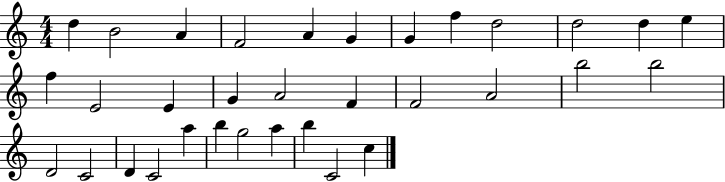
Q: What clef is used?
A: treble